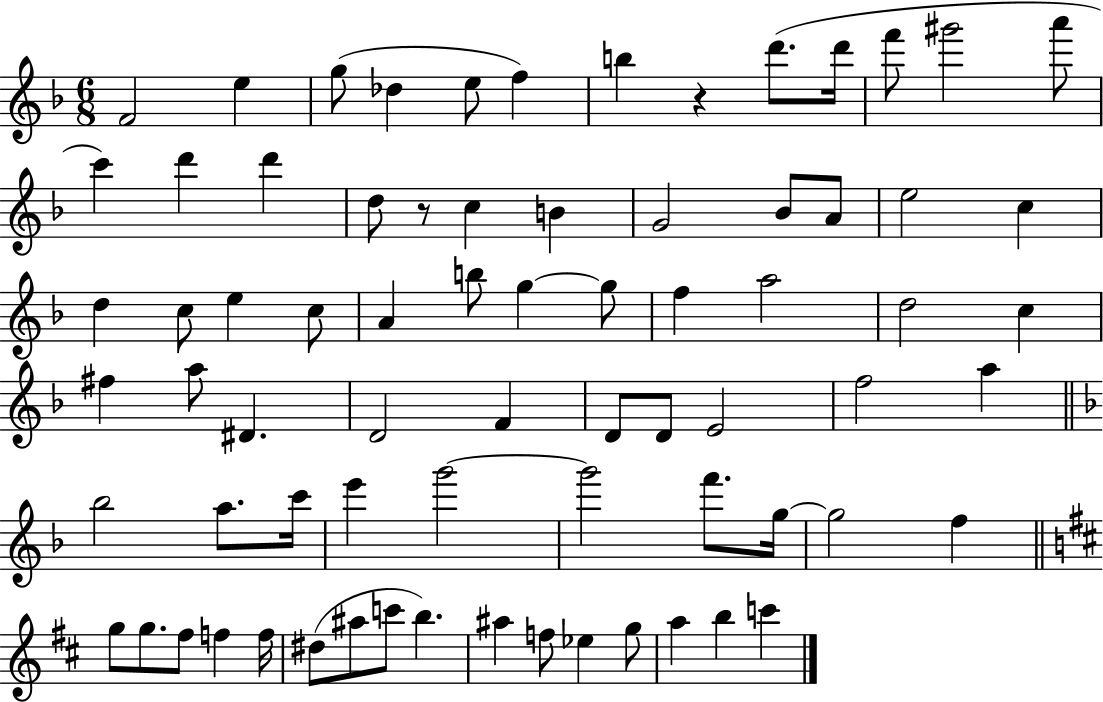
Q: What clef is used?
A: treble